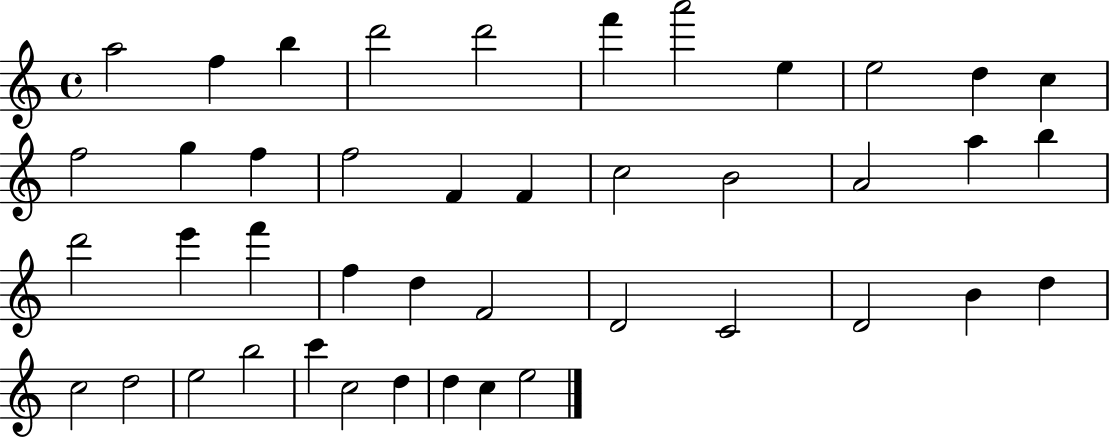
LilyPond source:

{
  \clef treble
  \time 4/4
  \defaultTimeSignature
  \key c \major
  a''2 f''4 b''4 | d'''2 d'''2 | f'''4 a'''2 e''4 | e''2 d''4 c''4 | \break f''2 g''4 f''4 | f''2 f'4 f'4 | c''2 b'2 | a'2 a''4 b''4 | \break d'''2 e'''4 f'''4 | f''4 d''4 f'2 | d'2 c'2 | d'2 b'4 d''4 | \break c''2 d''2 | e''2 b''2 | c'''4 c''2 d''4 | d''4 c''4 e''2 | \break \bar "|."
}